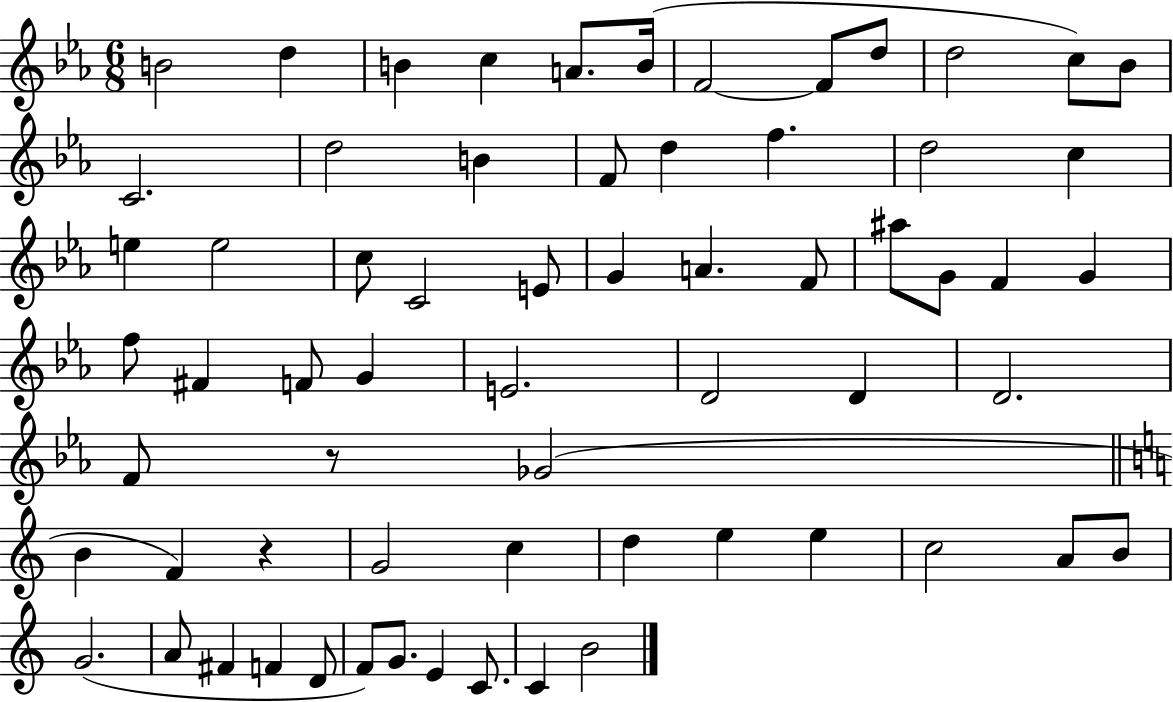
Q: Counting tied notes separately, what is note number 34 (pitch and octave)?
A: F#4